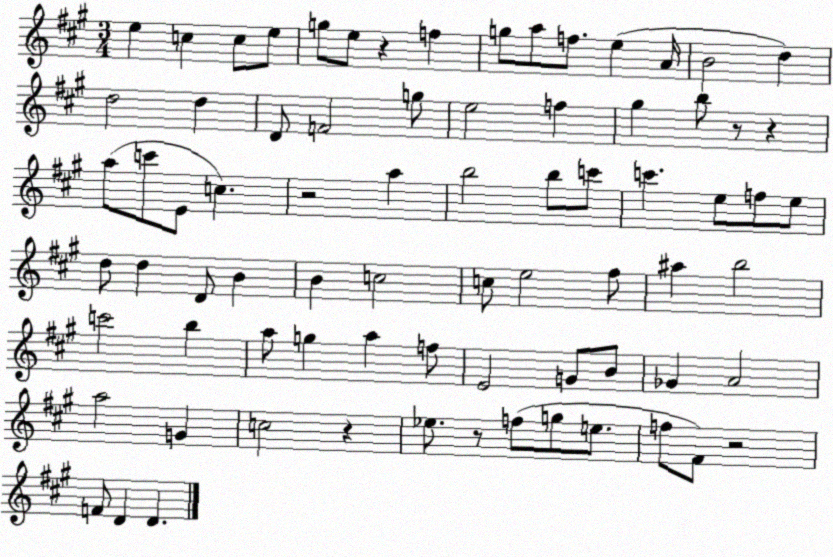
X:1
T:
M:3/4
L:1/8
K:A
e2 =c2 =c e | =g e z2 =f2 | =g a =f3/2 (e2 A/2 | B4 d2) |
d4 d2 | D =F4 =g | e4 =f2 | g2 b z z2 |
(a =c' E =c3) | z4 a2 | b4 b =c' | =c'3 e =f e |
d d2 D B2 | B2 =c4 | =c e4 f | ^a2 b4 |
=c'4 b2 | a =g2 a2 =f | E4 =G B | _G2 A4 |
a4 =G2 | =c4 z2 | _e3/2 z (=f =g =e3/2 | =f ^F) z4 |
=F D2 D3 |]